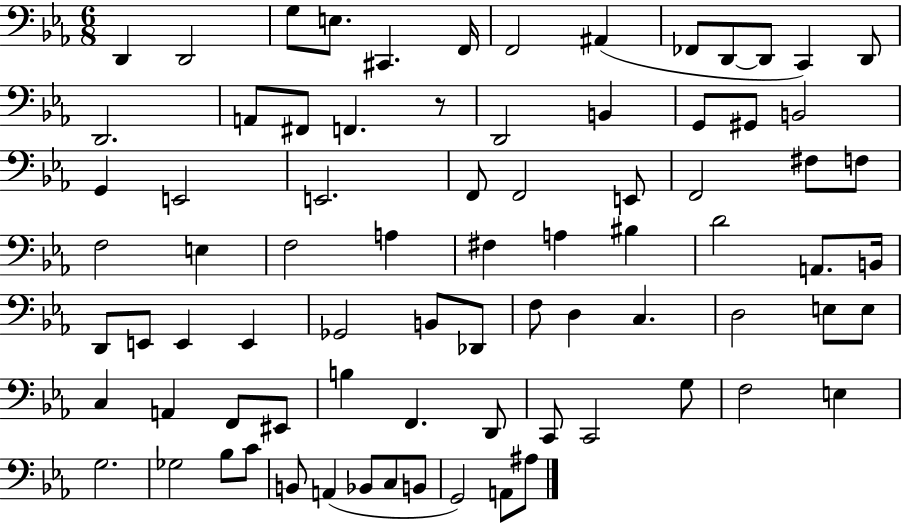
{
  \clef bass
  \numericTimeSignature
  \time 6/8
  \key ees \major
  d,4 d,2 | g8 e8. cis,4. f,16 | f,2 ais,4( | fes,8 d,8~ d,8 c,4) d,8 | \break d,2. | a,8 fis,8 f,4. r8 | d,2 b,4 | g,8 gis,8 b,2 | \break g,4 e,2 | e,2. | f,8 f,2 e,8 | f,2 fis8 f8 | \break f2 e4 | f2 a4 | fis4 a4 bis4 | d'2 a,8. b,16 | \break d,8 e,8 e,4 e,4 | ges,2 b,8 des,8 | f8 d4 c4. | d2 e8 e8 | \break c4 a,4 f,8 eis,8 | b4 f,4. d,8 | c,8 c,2 g8 | f2 e4 | \break g2. | ges2 bes8 c'8 | b,8 a,4( bes,8 c8 b,8 | g,2) a,8 ais8 | \break \bar "|."
}